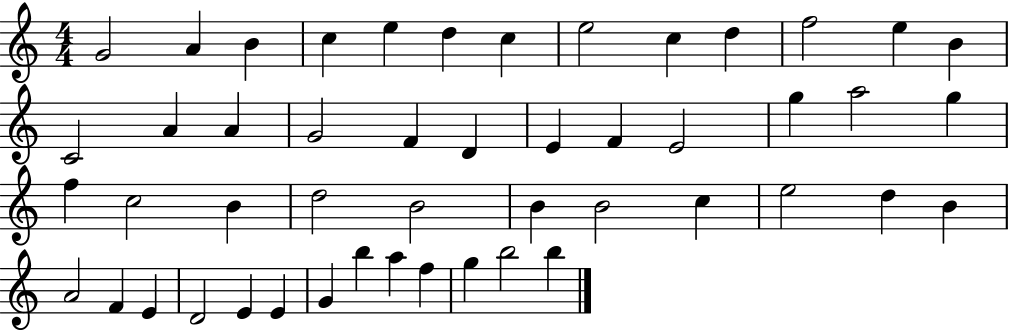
{
  \clef treble
  \numericTimeSignature
  \time 4/4
  \key c \major
  g'2 a'4 b'4 | c''4 e''4 d''4 c''4 | e''2 c''4 d''4 | f''2 e''4 b'4 | \break c'2 a'4 a'4 | g'2 f'4 d'4 | e'4 f'4 e'2 | g''4 a''2 g''4 | \break f''4 c''2 b'4 | d''2 b'2 | b'4 b'2 c''4 | e''2 d''4 b'4 | \break a'2 f'4 e'4 | d'2 e'4 e'4 | g'4 b''4 a''4 f''4 | g''4 b''2 b''4 | \break \bar "|."
}